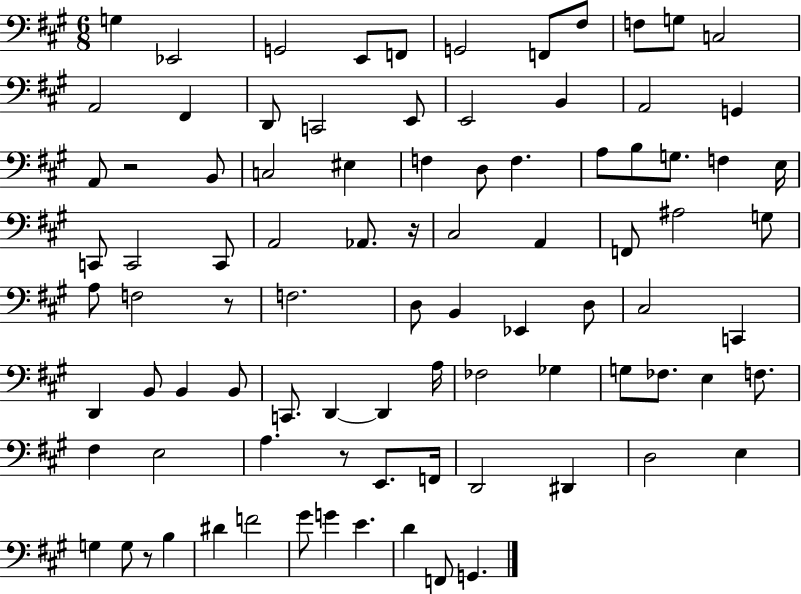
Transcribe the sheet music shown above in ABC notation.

X:1
T:
M:6/8
L:1/8
K:A clef=bass
=G,2 _E,,4 | =G,,4 E,, =F,, | =G,,4 =F,, ^F, | =F, =G, =C,4 |
A,,4 F,,2 | D,, =C,,4 E,, | E,,4 B,,2 | A,,4 =G,,2 |
A,, z4 B,, | =C,4 ^E,2 | =F,2 D, =F,3 | A, B, =G,3/2 =F,2 E,/2 |
=C,, =C,,4 =C,, | A,,4 _A,,3/2 z/2 | C,4 A,,2 | =F,, ^A,4 =G, |
A, =F,4 z | =F,6 | D, B,,2 _E,,2 D, | C,4 =C,,2 |
D,,2 B,, B,,2 B,, | =C,,3/2 D,,2- D,,2 A,/2 | _F,4 _G,2 | =G, _F,3/2 E,2 =F,3/2 |
F,2 E,4 | A,3 z E,,3/2 =F,,/2 | D,,4 ^D,,2 | D,4 E,2 |
=G,2 =G, z B,2 | ^D2 =F4 | G =G2 E3 | D2 =F,, =G,,3 |]